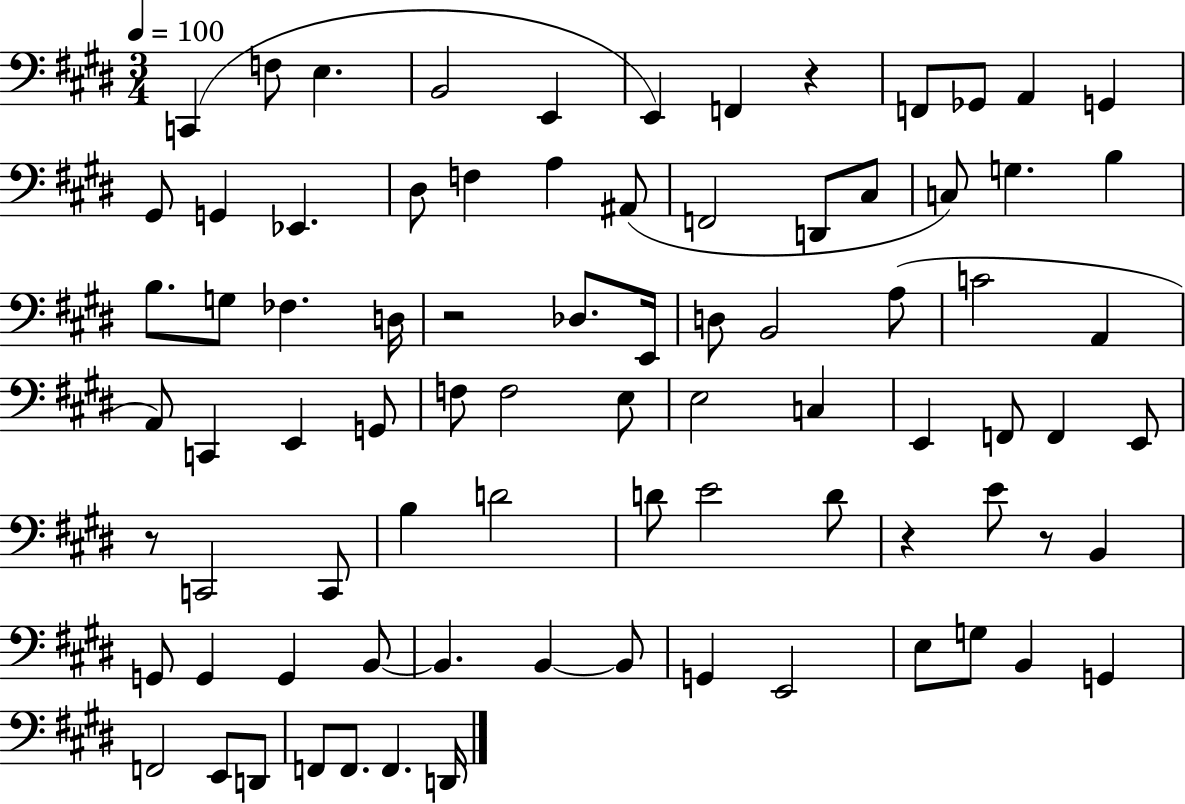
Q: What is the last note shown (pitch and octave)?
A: D2